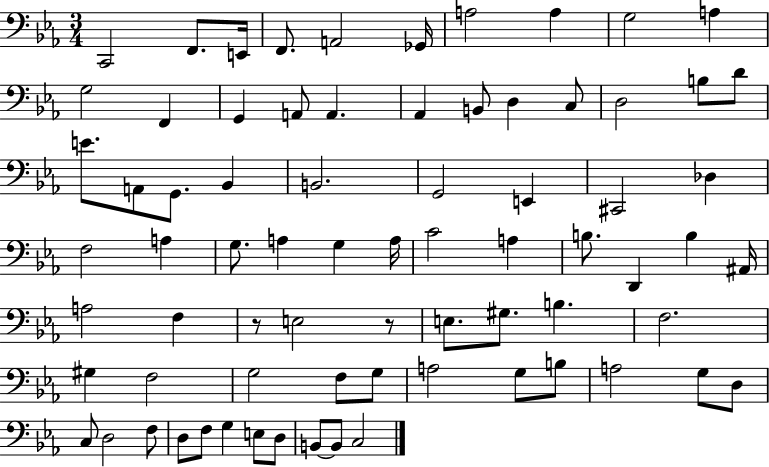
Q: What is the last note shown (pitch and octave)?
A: C3